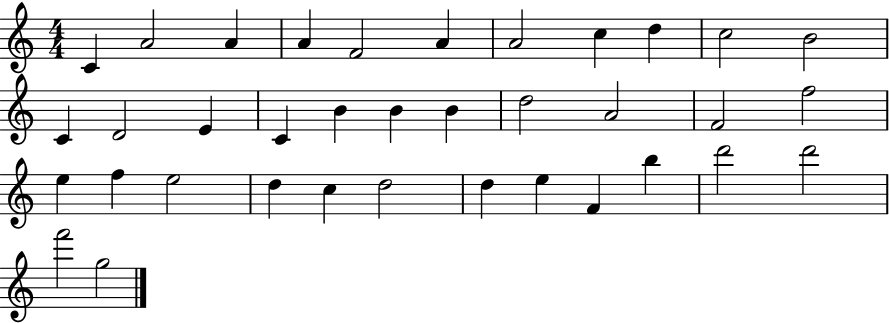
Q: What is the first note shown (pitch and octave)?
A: C4